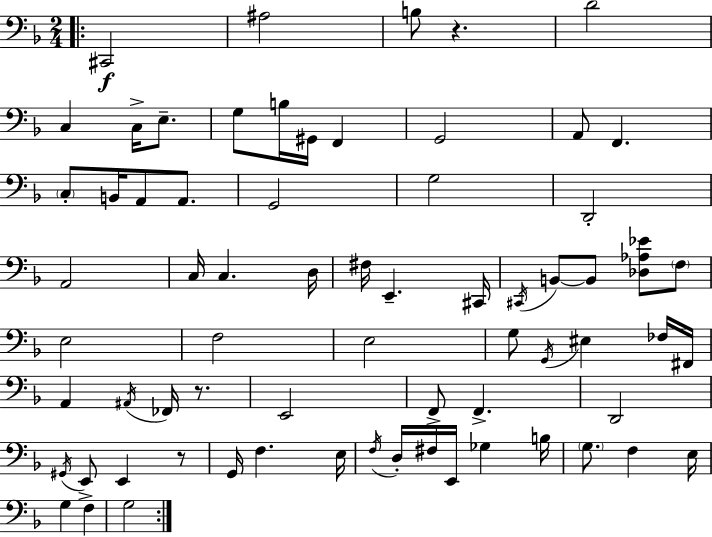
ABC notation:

X:1
T:
M:2/4
L:1/8
K:Dm clef=bass
|: !f!^C,,4 | ^A,4 | =B, z3 | D4 |
C,2 !accent!C,/2 !tenuto!E,3/2 | G, =B,/2 ^G,,/2 F,,2 | G,,4 | A,, F,,3 |
.C, =B,,/2 A,, A,,3/2 | G,,4 | G,4 | .D,,4 |
A,,4 | C,/2 C,3 D,/2 | ^F,/2 !tenuto!E,,3 ^C,,/2 | {/^C,,/2} =B,,- =B,, [_D,_A,_E] F, |
E,4 | F,4 | E,4 | G, {/G,,/2} ^E,2 _F,/2 ^F,,/2 |
A,,2 {/^A,,/2} _F,,/2 z3/2 | E,,4 | !accent!F,, !accent!F,,3 | D,,4 |
{/^G,,/2} !accent!E,, E,,2 z | G,,/2 F,3 E,/2 | {/F,/2} .D,/2 ^F,/2 E,,/2 _G,2 =B,/2 | G,3/2 F,2 E,/2 |
G,2 F,2 | G,4 :|